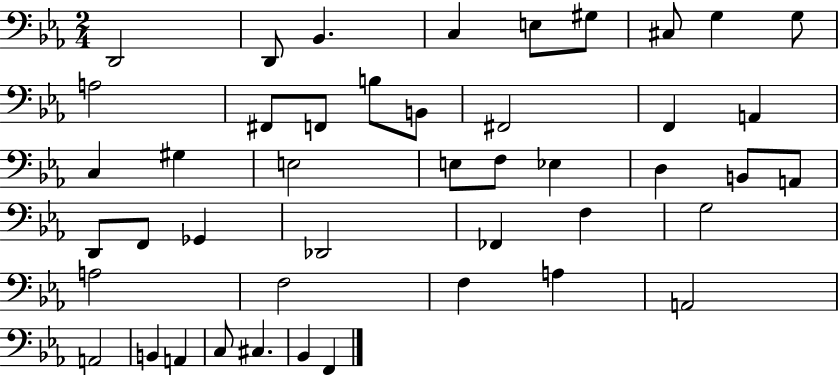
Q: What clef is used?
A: bass